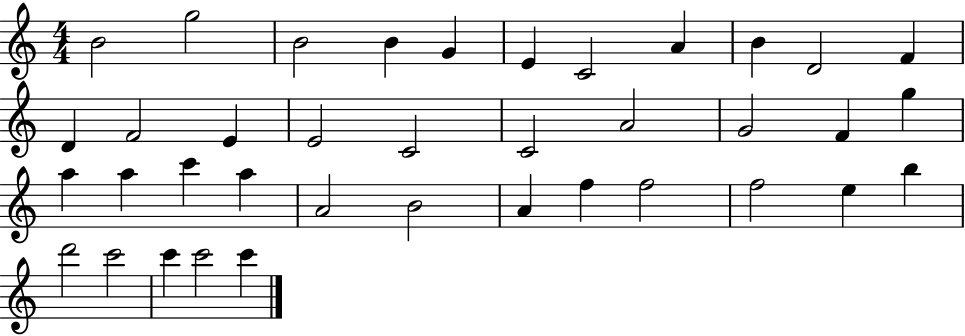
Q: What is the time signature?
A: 4/4